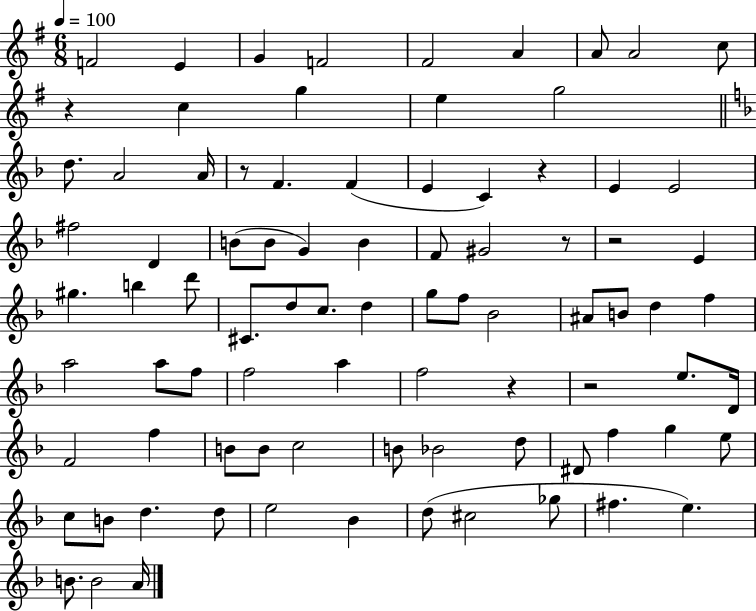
F4/h E4/q G4/q F4/h F#4/h A4/q A4/e A4/h C5/e R/q C5/q G5/q E5/q G5/h D5/e. A4/h A4/s R/e F4/q. F4/q E4/q C4/q R/q E4/q E4/h F#5/h D4/q B4/e B4/e G4/q B4/q F4/e G#4/h R/e R/h E4/q G#5/q. B5/q D6/e C#4/e. D5/e C5/e. D5/q G5/e F5/e Bb4/h A#4/e B4/e D5/q F5/q A5/h A5/e F5/e F5/h A5/q F5/h R/q R/h E5/e. D4/s F4/h F5/q B4/e B4/e C5/h B4/e Bb4/h D5/e D#4/e F5/q G5/q E5/e C5/e B4/e D5/q. D5/e E5/h Bb4/q D5/e C#5/h Gb5/e F#5/q. E5/q. B4/e. B4/h A4/s